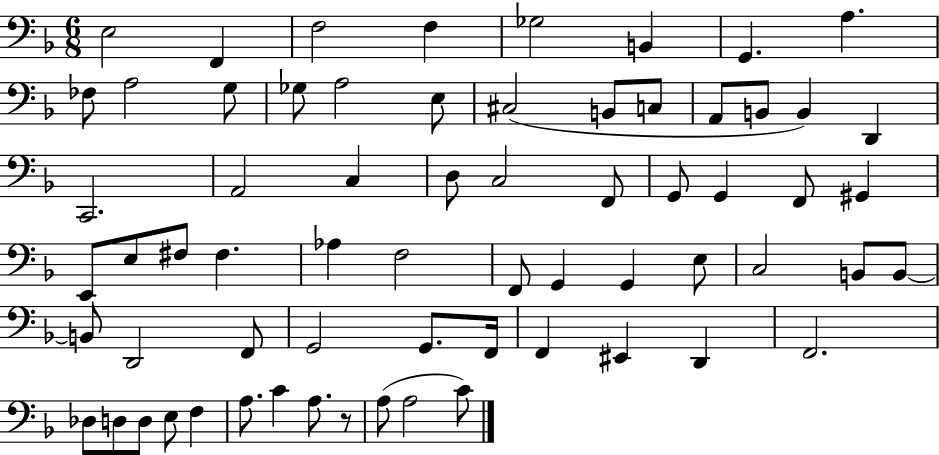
{
  \clef bass
  \numericTimeSignature
  \time 6/8
  \key f \major
  e2 f,4 | f2 f4 | ges2 b,4 | g,4. a4. | \break fes8 a2 g8 | ges8 a2 e8 | cis2( b,8 c8 | a,8 b,8 b,4) d,4 | \break c,2. | a,2 c4 | d8 c2 f,8 | g,8 g,4 f,8 gis,4 | \break e,8 e8 fis8 fis4. | aes4 f2 | f,8 g,4 g,4 e8 | c2 b,8 b,8~ | \break b,8 d,2 f,8 | g,2 g,8. f,16 | f,4 eis,4 d,4 | f,2. | \break des8 d8 d8 e8 f4 | a8. c'4 a8. r8 | a8( a2 c'8) | \bar "|."
}